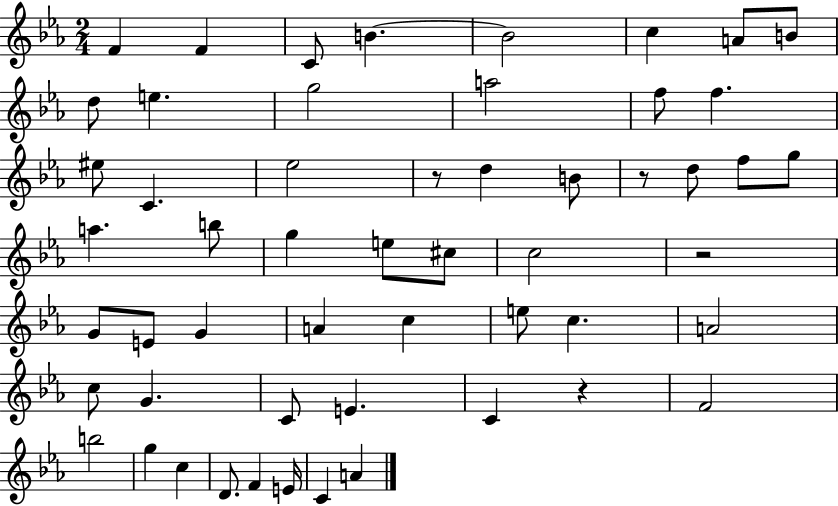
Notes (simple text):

F4/q F4/q C4/e B4/q. B4/h C5/q A4/e B4/e D5/e E5/q. G5/h A5/h F5/e F5/q. E#5/e C4/q. Eb5/h R/e D5/q B4/e R/e D5/e F5/e G5/e A5/q. B5/e G5/q E5/e C#5/e C5/h R/h G4/e E4/e G4/q A4/q C5/q E5/e C5/q. A4/h C5/e G4/q. C4/e E4/q. C4/q R/q F4/h B5/h G5/q C5/q D4/e. F4/q E4/s C4/q A4/q